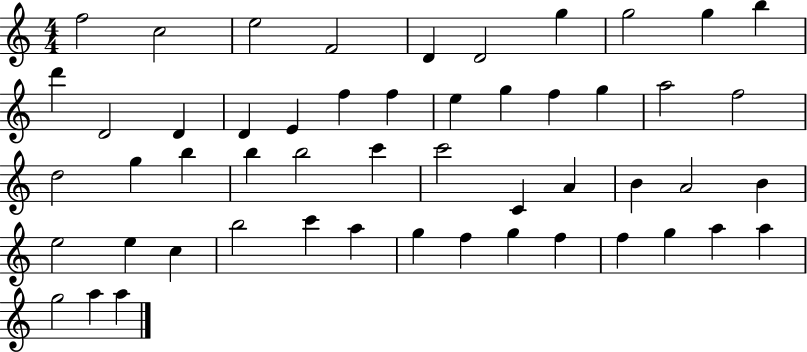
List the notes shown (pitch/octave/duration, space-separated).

F5/h C5/h E5/h F4/h D4/q D4/h G5/q G5/h G5/q B5/q D6/q D4/h D4/q D4/q E4/q F5/q F5/q E5/q G5/q F5/q G5/q A5/h F5/h D5/h G5/q B5/q B5/q B5/h C6/q C6/h C4/q A4/q B4/q A4/h B4/q E5/h E5/q C5/q B5/h C6/q A5/q G5/q F5/q G5/q F5/q F5/q G5/q A5/q A5/q G5/h A5/q A5/q